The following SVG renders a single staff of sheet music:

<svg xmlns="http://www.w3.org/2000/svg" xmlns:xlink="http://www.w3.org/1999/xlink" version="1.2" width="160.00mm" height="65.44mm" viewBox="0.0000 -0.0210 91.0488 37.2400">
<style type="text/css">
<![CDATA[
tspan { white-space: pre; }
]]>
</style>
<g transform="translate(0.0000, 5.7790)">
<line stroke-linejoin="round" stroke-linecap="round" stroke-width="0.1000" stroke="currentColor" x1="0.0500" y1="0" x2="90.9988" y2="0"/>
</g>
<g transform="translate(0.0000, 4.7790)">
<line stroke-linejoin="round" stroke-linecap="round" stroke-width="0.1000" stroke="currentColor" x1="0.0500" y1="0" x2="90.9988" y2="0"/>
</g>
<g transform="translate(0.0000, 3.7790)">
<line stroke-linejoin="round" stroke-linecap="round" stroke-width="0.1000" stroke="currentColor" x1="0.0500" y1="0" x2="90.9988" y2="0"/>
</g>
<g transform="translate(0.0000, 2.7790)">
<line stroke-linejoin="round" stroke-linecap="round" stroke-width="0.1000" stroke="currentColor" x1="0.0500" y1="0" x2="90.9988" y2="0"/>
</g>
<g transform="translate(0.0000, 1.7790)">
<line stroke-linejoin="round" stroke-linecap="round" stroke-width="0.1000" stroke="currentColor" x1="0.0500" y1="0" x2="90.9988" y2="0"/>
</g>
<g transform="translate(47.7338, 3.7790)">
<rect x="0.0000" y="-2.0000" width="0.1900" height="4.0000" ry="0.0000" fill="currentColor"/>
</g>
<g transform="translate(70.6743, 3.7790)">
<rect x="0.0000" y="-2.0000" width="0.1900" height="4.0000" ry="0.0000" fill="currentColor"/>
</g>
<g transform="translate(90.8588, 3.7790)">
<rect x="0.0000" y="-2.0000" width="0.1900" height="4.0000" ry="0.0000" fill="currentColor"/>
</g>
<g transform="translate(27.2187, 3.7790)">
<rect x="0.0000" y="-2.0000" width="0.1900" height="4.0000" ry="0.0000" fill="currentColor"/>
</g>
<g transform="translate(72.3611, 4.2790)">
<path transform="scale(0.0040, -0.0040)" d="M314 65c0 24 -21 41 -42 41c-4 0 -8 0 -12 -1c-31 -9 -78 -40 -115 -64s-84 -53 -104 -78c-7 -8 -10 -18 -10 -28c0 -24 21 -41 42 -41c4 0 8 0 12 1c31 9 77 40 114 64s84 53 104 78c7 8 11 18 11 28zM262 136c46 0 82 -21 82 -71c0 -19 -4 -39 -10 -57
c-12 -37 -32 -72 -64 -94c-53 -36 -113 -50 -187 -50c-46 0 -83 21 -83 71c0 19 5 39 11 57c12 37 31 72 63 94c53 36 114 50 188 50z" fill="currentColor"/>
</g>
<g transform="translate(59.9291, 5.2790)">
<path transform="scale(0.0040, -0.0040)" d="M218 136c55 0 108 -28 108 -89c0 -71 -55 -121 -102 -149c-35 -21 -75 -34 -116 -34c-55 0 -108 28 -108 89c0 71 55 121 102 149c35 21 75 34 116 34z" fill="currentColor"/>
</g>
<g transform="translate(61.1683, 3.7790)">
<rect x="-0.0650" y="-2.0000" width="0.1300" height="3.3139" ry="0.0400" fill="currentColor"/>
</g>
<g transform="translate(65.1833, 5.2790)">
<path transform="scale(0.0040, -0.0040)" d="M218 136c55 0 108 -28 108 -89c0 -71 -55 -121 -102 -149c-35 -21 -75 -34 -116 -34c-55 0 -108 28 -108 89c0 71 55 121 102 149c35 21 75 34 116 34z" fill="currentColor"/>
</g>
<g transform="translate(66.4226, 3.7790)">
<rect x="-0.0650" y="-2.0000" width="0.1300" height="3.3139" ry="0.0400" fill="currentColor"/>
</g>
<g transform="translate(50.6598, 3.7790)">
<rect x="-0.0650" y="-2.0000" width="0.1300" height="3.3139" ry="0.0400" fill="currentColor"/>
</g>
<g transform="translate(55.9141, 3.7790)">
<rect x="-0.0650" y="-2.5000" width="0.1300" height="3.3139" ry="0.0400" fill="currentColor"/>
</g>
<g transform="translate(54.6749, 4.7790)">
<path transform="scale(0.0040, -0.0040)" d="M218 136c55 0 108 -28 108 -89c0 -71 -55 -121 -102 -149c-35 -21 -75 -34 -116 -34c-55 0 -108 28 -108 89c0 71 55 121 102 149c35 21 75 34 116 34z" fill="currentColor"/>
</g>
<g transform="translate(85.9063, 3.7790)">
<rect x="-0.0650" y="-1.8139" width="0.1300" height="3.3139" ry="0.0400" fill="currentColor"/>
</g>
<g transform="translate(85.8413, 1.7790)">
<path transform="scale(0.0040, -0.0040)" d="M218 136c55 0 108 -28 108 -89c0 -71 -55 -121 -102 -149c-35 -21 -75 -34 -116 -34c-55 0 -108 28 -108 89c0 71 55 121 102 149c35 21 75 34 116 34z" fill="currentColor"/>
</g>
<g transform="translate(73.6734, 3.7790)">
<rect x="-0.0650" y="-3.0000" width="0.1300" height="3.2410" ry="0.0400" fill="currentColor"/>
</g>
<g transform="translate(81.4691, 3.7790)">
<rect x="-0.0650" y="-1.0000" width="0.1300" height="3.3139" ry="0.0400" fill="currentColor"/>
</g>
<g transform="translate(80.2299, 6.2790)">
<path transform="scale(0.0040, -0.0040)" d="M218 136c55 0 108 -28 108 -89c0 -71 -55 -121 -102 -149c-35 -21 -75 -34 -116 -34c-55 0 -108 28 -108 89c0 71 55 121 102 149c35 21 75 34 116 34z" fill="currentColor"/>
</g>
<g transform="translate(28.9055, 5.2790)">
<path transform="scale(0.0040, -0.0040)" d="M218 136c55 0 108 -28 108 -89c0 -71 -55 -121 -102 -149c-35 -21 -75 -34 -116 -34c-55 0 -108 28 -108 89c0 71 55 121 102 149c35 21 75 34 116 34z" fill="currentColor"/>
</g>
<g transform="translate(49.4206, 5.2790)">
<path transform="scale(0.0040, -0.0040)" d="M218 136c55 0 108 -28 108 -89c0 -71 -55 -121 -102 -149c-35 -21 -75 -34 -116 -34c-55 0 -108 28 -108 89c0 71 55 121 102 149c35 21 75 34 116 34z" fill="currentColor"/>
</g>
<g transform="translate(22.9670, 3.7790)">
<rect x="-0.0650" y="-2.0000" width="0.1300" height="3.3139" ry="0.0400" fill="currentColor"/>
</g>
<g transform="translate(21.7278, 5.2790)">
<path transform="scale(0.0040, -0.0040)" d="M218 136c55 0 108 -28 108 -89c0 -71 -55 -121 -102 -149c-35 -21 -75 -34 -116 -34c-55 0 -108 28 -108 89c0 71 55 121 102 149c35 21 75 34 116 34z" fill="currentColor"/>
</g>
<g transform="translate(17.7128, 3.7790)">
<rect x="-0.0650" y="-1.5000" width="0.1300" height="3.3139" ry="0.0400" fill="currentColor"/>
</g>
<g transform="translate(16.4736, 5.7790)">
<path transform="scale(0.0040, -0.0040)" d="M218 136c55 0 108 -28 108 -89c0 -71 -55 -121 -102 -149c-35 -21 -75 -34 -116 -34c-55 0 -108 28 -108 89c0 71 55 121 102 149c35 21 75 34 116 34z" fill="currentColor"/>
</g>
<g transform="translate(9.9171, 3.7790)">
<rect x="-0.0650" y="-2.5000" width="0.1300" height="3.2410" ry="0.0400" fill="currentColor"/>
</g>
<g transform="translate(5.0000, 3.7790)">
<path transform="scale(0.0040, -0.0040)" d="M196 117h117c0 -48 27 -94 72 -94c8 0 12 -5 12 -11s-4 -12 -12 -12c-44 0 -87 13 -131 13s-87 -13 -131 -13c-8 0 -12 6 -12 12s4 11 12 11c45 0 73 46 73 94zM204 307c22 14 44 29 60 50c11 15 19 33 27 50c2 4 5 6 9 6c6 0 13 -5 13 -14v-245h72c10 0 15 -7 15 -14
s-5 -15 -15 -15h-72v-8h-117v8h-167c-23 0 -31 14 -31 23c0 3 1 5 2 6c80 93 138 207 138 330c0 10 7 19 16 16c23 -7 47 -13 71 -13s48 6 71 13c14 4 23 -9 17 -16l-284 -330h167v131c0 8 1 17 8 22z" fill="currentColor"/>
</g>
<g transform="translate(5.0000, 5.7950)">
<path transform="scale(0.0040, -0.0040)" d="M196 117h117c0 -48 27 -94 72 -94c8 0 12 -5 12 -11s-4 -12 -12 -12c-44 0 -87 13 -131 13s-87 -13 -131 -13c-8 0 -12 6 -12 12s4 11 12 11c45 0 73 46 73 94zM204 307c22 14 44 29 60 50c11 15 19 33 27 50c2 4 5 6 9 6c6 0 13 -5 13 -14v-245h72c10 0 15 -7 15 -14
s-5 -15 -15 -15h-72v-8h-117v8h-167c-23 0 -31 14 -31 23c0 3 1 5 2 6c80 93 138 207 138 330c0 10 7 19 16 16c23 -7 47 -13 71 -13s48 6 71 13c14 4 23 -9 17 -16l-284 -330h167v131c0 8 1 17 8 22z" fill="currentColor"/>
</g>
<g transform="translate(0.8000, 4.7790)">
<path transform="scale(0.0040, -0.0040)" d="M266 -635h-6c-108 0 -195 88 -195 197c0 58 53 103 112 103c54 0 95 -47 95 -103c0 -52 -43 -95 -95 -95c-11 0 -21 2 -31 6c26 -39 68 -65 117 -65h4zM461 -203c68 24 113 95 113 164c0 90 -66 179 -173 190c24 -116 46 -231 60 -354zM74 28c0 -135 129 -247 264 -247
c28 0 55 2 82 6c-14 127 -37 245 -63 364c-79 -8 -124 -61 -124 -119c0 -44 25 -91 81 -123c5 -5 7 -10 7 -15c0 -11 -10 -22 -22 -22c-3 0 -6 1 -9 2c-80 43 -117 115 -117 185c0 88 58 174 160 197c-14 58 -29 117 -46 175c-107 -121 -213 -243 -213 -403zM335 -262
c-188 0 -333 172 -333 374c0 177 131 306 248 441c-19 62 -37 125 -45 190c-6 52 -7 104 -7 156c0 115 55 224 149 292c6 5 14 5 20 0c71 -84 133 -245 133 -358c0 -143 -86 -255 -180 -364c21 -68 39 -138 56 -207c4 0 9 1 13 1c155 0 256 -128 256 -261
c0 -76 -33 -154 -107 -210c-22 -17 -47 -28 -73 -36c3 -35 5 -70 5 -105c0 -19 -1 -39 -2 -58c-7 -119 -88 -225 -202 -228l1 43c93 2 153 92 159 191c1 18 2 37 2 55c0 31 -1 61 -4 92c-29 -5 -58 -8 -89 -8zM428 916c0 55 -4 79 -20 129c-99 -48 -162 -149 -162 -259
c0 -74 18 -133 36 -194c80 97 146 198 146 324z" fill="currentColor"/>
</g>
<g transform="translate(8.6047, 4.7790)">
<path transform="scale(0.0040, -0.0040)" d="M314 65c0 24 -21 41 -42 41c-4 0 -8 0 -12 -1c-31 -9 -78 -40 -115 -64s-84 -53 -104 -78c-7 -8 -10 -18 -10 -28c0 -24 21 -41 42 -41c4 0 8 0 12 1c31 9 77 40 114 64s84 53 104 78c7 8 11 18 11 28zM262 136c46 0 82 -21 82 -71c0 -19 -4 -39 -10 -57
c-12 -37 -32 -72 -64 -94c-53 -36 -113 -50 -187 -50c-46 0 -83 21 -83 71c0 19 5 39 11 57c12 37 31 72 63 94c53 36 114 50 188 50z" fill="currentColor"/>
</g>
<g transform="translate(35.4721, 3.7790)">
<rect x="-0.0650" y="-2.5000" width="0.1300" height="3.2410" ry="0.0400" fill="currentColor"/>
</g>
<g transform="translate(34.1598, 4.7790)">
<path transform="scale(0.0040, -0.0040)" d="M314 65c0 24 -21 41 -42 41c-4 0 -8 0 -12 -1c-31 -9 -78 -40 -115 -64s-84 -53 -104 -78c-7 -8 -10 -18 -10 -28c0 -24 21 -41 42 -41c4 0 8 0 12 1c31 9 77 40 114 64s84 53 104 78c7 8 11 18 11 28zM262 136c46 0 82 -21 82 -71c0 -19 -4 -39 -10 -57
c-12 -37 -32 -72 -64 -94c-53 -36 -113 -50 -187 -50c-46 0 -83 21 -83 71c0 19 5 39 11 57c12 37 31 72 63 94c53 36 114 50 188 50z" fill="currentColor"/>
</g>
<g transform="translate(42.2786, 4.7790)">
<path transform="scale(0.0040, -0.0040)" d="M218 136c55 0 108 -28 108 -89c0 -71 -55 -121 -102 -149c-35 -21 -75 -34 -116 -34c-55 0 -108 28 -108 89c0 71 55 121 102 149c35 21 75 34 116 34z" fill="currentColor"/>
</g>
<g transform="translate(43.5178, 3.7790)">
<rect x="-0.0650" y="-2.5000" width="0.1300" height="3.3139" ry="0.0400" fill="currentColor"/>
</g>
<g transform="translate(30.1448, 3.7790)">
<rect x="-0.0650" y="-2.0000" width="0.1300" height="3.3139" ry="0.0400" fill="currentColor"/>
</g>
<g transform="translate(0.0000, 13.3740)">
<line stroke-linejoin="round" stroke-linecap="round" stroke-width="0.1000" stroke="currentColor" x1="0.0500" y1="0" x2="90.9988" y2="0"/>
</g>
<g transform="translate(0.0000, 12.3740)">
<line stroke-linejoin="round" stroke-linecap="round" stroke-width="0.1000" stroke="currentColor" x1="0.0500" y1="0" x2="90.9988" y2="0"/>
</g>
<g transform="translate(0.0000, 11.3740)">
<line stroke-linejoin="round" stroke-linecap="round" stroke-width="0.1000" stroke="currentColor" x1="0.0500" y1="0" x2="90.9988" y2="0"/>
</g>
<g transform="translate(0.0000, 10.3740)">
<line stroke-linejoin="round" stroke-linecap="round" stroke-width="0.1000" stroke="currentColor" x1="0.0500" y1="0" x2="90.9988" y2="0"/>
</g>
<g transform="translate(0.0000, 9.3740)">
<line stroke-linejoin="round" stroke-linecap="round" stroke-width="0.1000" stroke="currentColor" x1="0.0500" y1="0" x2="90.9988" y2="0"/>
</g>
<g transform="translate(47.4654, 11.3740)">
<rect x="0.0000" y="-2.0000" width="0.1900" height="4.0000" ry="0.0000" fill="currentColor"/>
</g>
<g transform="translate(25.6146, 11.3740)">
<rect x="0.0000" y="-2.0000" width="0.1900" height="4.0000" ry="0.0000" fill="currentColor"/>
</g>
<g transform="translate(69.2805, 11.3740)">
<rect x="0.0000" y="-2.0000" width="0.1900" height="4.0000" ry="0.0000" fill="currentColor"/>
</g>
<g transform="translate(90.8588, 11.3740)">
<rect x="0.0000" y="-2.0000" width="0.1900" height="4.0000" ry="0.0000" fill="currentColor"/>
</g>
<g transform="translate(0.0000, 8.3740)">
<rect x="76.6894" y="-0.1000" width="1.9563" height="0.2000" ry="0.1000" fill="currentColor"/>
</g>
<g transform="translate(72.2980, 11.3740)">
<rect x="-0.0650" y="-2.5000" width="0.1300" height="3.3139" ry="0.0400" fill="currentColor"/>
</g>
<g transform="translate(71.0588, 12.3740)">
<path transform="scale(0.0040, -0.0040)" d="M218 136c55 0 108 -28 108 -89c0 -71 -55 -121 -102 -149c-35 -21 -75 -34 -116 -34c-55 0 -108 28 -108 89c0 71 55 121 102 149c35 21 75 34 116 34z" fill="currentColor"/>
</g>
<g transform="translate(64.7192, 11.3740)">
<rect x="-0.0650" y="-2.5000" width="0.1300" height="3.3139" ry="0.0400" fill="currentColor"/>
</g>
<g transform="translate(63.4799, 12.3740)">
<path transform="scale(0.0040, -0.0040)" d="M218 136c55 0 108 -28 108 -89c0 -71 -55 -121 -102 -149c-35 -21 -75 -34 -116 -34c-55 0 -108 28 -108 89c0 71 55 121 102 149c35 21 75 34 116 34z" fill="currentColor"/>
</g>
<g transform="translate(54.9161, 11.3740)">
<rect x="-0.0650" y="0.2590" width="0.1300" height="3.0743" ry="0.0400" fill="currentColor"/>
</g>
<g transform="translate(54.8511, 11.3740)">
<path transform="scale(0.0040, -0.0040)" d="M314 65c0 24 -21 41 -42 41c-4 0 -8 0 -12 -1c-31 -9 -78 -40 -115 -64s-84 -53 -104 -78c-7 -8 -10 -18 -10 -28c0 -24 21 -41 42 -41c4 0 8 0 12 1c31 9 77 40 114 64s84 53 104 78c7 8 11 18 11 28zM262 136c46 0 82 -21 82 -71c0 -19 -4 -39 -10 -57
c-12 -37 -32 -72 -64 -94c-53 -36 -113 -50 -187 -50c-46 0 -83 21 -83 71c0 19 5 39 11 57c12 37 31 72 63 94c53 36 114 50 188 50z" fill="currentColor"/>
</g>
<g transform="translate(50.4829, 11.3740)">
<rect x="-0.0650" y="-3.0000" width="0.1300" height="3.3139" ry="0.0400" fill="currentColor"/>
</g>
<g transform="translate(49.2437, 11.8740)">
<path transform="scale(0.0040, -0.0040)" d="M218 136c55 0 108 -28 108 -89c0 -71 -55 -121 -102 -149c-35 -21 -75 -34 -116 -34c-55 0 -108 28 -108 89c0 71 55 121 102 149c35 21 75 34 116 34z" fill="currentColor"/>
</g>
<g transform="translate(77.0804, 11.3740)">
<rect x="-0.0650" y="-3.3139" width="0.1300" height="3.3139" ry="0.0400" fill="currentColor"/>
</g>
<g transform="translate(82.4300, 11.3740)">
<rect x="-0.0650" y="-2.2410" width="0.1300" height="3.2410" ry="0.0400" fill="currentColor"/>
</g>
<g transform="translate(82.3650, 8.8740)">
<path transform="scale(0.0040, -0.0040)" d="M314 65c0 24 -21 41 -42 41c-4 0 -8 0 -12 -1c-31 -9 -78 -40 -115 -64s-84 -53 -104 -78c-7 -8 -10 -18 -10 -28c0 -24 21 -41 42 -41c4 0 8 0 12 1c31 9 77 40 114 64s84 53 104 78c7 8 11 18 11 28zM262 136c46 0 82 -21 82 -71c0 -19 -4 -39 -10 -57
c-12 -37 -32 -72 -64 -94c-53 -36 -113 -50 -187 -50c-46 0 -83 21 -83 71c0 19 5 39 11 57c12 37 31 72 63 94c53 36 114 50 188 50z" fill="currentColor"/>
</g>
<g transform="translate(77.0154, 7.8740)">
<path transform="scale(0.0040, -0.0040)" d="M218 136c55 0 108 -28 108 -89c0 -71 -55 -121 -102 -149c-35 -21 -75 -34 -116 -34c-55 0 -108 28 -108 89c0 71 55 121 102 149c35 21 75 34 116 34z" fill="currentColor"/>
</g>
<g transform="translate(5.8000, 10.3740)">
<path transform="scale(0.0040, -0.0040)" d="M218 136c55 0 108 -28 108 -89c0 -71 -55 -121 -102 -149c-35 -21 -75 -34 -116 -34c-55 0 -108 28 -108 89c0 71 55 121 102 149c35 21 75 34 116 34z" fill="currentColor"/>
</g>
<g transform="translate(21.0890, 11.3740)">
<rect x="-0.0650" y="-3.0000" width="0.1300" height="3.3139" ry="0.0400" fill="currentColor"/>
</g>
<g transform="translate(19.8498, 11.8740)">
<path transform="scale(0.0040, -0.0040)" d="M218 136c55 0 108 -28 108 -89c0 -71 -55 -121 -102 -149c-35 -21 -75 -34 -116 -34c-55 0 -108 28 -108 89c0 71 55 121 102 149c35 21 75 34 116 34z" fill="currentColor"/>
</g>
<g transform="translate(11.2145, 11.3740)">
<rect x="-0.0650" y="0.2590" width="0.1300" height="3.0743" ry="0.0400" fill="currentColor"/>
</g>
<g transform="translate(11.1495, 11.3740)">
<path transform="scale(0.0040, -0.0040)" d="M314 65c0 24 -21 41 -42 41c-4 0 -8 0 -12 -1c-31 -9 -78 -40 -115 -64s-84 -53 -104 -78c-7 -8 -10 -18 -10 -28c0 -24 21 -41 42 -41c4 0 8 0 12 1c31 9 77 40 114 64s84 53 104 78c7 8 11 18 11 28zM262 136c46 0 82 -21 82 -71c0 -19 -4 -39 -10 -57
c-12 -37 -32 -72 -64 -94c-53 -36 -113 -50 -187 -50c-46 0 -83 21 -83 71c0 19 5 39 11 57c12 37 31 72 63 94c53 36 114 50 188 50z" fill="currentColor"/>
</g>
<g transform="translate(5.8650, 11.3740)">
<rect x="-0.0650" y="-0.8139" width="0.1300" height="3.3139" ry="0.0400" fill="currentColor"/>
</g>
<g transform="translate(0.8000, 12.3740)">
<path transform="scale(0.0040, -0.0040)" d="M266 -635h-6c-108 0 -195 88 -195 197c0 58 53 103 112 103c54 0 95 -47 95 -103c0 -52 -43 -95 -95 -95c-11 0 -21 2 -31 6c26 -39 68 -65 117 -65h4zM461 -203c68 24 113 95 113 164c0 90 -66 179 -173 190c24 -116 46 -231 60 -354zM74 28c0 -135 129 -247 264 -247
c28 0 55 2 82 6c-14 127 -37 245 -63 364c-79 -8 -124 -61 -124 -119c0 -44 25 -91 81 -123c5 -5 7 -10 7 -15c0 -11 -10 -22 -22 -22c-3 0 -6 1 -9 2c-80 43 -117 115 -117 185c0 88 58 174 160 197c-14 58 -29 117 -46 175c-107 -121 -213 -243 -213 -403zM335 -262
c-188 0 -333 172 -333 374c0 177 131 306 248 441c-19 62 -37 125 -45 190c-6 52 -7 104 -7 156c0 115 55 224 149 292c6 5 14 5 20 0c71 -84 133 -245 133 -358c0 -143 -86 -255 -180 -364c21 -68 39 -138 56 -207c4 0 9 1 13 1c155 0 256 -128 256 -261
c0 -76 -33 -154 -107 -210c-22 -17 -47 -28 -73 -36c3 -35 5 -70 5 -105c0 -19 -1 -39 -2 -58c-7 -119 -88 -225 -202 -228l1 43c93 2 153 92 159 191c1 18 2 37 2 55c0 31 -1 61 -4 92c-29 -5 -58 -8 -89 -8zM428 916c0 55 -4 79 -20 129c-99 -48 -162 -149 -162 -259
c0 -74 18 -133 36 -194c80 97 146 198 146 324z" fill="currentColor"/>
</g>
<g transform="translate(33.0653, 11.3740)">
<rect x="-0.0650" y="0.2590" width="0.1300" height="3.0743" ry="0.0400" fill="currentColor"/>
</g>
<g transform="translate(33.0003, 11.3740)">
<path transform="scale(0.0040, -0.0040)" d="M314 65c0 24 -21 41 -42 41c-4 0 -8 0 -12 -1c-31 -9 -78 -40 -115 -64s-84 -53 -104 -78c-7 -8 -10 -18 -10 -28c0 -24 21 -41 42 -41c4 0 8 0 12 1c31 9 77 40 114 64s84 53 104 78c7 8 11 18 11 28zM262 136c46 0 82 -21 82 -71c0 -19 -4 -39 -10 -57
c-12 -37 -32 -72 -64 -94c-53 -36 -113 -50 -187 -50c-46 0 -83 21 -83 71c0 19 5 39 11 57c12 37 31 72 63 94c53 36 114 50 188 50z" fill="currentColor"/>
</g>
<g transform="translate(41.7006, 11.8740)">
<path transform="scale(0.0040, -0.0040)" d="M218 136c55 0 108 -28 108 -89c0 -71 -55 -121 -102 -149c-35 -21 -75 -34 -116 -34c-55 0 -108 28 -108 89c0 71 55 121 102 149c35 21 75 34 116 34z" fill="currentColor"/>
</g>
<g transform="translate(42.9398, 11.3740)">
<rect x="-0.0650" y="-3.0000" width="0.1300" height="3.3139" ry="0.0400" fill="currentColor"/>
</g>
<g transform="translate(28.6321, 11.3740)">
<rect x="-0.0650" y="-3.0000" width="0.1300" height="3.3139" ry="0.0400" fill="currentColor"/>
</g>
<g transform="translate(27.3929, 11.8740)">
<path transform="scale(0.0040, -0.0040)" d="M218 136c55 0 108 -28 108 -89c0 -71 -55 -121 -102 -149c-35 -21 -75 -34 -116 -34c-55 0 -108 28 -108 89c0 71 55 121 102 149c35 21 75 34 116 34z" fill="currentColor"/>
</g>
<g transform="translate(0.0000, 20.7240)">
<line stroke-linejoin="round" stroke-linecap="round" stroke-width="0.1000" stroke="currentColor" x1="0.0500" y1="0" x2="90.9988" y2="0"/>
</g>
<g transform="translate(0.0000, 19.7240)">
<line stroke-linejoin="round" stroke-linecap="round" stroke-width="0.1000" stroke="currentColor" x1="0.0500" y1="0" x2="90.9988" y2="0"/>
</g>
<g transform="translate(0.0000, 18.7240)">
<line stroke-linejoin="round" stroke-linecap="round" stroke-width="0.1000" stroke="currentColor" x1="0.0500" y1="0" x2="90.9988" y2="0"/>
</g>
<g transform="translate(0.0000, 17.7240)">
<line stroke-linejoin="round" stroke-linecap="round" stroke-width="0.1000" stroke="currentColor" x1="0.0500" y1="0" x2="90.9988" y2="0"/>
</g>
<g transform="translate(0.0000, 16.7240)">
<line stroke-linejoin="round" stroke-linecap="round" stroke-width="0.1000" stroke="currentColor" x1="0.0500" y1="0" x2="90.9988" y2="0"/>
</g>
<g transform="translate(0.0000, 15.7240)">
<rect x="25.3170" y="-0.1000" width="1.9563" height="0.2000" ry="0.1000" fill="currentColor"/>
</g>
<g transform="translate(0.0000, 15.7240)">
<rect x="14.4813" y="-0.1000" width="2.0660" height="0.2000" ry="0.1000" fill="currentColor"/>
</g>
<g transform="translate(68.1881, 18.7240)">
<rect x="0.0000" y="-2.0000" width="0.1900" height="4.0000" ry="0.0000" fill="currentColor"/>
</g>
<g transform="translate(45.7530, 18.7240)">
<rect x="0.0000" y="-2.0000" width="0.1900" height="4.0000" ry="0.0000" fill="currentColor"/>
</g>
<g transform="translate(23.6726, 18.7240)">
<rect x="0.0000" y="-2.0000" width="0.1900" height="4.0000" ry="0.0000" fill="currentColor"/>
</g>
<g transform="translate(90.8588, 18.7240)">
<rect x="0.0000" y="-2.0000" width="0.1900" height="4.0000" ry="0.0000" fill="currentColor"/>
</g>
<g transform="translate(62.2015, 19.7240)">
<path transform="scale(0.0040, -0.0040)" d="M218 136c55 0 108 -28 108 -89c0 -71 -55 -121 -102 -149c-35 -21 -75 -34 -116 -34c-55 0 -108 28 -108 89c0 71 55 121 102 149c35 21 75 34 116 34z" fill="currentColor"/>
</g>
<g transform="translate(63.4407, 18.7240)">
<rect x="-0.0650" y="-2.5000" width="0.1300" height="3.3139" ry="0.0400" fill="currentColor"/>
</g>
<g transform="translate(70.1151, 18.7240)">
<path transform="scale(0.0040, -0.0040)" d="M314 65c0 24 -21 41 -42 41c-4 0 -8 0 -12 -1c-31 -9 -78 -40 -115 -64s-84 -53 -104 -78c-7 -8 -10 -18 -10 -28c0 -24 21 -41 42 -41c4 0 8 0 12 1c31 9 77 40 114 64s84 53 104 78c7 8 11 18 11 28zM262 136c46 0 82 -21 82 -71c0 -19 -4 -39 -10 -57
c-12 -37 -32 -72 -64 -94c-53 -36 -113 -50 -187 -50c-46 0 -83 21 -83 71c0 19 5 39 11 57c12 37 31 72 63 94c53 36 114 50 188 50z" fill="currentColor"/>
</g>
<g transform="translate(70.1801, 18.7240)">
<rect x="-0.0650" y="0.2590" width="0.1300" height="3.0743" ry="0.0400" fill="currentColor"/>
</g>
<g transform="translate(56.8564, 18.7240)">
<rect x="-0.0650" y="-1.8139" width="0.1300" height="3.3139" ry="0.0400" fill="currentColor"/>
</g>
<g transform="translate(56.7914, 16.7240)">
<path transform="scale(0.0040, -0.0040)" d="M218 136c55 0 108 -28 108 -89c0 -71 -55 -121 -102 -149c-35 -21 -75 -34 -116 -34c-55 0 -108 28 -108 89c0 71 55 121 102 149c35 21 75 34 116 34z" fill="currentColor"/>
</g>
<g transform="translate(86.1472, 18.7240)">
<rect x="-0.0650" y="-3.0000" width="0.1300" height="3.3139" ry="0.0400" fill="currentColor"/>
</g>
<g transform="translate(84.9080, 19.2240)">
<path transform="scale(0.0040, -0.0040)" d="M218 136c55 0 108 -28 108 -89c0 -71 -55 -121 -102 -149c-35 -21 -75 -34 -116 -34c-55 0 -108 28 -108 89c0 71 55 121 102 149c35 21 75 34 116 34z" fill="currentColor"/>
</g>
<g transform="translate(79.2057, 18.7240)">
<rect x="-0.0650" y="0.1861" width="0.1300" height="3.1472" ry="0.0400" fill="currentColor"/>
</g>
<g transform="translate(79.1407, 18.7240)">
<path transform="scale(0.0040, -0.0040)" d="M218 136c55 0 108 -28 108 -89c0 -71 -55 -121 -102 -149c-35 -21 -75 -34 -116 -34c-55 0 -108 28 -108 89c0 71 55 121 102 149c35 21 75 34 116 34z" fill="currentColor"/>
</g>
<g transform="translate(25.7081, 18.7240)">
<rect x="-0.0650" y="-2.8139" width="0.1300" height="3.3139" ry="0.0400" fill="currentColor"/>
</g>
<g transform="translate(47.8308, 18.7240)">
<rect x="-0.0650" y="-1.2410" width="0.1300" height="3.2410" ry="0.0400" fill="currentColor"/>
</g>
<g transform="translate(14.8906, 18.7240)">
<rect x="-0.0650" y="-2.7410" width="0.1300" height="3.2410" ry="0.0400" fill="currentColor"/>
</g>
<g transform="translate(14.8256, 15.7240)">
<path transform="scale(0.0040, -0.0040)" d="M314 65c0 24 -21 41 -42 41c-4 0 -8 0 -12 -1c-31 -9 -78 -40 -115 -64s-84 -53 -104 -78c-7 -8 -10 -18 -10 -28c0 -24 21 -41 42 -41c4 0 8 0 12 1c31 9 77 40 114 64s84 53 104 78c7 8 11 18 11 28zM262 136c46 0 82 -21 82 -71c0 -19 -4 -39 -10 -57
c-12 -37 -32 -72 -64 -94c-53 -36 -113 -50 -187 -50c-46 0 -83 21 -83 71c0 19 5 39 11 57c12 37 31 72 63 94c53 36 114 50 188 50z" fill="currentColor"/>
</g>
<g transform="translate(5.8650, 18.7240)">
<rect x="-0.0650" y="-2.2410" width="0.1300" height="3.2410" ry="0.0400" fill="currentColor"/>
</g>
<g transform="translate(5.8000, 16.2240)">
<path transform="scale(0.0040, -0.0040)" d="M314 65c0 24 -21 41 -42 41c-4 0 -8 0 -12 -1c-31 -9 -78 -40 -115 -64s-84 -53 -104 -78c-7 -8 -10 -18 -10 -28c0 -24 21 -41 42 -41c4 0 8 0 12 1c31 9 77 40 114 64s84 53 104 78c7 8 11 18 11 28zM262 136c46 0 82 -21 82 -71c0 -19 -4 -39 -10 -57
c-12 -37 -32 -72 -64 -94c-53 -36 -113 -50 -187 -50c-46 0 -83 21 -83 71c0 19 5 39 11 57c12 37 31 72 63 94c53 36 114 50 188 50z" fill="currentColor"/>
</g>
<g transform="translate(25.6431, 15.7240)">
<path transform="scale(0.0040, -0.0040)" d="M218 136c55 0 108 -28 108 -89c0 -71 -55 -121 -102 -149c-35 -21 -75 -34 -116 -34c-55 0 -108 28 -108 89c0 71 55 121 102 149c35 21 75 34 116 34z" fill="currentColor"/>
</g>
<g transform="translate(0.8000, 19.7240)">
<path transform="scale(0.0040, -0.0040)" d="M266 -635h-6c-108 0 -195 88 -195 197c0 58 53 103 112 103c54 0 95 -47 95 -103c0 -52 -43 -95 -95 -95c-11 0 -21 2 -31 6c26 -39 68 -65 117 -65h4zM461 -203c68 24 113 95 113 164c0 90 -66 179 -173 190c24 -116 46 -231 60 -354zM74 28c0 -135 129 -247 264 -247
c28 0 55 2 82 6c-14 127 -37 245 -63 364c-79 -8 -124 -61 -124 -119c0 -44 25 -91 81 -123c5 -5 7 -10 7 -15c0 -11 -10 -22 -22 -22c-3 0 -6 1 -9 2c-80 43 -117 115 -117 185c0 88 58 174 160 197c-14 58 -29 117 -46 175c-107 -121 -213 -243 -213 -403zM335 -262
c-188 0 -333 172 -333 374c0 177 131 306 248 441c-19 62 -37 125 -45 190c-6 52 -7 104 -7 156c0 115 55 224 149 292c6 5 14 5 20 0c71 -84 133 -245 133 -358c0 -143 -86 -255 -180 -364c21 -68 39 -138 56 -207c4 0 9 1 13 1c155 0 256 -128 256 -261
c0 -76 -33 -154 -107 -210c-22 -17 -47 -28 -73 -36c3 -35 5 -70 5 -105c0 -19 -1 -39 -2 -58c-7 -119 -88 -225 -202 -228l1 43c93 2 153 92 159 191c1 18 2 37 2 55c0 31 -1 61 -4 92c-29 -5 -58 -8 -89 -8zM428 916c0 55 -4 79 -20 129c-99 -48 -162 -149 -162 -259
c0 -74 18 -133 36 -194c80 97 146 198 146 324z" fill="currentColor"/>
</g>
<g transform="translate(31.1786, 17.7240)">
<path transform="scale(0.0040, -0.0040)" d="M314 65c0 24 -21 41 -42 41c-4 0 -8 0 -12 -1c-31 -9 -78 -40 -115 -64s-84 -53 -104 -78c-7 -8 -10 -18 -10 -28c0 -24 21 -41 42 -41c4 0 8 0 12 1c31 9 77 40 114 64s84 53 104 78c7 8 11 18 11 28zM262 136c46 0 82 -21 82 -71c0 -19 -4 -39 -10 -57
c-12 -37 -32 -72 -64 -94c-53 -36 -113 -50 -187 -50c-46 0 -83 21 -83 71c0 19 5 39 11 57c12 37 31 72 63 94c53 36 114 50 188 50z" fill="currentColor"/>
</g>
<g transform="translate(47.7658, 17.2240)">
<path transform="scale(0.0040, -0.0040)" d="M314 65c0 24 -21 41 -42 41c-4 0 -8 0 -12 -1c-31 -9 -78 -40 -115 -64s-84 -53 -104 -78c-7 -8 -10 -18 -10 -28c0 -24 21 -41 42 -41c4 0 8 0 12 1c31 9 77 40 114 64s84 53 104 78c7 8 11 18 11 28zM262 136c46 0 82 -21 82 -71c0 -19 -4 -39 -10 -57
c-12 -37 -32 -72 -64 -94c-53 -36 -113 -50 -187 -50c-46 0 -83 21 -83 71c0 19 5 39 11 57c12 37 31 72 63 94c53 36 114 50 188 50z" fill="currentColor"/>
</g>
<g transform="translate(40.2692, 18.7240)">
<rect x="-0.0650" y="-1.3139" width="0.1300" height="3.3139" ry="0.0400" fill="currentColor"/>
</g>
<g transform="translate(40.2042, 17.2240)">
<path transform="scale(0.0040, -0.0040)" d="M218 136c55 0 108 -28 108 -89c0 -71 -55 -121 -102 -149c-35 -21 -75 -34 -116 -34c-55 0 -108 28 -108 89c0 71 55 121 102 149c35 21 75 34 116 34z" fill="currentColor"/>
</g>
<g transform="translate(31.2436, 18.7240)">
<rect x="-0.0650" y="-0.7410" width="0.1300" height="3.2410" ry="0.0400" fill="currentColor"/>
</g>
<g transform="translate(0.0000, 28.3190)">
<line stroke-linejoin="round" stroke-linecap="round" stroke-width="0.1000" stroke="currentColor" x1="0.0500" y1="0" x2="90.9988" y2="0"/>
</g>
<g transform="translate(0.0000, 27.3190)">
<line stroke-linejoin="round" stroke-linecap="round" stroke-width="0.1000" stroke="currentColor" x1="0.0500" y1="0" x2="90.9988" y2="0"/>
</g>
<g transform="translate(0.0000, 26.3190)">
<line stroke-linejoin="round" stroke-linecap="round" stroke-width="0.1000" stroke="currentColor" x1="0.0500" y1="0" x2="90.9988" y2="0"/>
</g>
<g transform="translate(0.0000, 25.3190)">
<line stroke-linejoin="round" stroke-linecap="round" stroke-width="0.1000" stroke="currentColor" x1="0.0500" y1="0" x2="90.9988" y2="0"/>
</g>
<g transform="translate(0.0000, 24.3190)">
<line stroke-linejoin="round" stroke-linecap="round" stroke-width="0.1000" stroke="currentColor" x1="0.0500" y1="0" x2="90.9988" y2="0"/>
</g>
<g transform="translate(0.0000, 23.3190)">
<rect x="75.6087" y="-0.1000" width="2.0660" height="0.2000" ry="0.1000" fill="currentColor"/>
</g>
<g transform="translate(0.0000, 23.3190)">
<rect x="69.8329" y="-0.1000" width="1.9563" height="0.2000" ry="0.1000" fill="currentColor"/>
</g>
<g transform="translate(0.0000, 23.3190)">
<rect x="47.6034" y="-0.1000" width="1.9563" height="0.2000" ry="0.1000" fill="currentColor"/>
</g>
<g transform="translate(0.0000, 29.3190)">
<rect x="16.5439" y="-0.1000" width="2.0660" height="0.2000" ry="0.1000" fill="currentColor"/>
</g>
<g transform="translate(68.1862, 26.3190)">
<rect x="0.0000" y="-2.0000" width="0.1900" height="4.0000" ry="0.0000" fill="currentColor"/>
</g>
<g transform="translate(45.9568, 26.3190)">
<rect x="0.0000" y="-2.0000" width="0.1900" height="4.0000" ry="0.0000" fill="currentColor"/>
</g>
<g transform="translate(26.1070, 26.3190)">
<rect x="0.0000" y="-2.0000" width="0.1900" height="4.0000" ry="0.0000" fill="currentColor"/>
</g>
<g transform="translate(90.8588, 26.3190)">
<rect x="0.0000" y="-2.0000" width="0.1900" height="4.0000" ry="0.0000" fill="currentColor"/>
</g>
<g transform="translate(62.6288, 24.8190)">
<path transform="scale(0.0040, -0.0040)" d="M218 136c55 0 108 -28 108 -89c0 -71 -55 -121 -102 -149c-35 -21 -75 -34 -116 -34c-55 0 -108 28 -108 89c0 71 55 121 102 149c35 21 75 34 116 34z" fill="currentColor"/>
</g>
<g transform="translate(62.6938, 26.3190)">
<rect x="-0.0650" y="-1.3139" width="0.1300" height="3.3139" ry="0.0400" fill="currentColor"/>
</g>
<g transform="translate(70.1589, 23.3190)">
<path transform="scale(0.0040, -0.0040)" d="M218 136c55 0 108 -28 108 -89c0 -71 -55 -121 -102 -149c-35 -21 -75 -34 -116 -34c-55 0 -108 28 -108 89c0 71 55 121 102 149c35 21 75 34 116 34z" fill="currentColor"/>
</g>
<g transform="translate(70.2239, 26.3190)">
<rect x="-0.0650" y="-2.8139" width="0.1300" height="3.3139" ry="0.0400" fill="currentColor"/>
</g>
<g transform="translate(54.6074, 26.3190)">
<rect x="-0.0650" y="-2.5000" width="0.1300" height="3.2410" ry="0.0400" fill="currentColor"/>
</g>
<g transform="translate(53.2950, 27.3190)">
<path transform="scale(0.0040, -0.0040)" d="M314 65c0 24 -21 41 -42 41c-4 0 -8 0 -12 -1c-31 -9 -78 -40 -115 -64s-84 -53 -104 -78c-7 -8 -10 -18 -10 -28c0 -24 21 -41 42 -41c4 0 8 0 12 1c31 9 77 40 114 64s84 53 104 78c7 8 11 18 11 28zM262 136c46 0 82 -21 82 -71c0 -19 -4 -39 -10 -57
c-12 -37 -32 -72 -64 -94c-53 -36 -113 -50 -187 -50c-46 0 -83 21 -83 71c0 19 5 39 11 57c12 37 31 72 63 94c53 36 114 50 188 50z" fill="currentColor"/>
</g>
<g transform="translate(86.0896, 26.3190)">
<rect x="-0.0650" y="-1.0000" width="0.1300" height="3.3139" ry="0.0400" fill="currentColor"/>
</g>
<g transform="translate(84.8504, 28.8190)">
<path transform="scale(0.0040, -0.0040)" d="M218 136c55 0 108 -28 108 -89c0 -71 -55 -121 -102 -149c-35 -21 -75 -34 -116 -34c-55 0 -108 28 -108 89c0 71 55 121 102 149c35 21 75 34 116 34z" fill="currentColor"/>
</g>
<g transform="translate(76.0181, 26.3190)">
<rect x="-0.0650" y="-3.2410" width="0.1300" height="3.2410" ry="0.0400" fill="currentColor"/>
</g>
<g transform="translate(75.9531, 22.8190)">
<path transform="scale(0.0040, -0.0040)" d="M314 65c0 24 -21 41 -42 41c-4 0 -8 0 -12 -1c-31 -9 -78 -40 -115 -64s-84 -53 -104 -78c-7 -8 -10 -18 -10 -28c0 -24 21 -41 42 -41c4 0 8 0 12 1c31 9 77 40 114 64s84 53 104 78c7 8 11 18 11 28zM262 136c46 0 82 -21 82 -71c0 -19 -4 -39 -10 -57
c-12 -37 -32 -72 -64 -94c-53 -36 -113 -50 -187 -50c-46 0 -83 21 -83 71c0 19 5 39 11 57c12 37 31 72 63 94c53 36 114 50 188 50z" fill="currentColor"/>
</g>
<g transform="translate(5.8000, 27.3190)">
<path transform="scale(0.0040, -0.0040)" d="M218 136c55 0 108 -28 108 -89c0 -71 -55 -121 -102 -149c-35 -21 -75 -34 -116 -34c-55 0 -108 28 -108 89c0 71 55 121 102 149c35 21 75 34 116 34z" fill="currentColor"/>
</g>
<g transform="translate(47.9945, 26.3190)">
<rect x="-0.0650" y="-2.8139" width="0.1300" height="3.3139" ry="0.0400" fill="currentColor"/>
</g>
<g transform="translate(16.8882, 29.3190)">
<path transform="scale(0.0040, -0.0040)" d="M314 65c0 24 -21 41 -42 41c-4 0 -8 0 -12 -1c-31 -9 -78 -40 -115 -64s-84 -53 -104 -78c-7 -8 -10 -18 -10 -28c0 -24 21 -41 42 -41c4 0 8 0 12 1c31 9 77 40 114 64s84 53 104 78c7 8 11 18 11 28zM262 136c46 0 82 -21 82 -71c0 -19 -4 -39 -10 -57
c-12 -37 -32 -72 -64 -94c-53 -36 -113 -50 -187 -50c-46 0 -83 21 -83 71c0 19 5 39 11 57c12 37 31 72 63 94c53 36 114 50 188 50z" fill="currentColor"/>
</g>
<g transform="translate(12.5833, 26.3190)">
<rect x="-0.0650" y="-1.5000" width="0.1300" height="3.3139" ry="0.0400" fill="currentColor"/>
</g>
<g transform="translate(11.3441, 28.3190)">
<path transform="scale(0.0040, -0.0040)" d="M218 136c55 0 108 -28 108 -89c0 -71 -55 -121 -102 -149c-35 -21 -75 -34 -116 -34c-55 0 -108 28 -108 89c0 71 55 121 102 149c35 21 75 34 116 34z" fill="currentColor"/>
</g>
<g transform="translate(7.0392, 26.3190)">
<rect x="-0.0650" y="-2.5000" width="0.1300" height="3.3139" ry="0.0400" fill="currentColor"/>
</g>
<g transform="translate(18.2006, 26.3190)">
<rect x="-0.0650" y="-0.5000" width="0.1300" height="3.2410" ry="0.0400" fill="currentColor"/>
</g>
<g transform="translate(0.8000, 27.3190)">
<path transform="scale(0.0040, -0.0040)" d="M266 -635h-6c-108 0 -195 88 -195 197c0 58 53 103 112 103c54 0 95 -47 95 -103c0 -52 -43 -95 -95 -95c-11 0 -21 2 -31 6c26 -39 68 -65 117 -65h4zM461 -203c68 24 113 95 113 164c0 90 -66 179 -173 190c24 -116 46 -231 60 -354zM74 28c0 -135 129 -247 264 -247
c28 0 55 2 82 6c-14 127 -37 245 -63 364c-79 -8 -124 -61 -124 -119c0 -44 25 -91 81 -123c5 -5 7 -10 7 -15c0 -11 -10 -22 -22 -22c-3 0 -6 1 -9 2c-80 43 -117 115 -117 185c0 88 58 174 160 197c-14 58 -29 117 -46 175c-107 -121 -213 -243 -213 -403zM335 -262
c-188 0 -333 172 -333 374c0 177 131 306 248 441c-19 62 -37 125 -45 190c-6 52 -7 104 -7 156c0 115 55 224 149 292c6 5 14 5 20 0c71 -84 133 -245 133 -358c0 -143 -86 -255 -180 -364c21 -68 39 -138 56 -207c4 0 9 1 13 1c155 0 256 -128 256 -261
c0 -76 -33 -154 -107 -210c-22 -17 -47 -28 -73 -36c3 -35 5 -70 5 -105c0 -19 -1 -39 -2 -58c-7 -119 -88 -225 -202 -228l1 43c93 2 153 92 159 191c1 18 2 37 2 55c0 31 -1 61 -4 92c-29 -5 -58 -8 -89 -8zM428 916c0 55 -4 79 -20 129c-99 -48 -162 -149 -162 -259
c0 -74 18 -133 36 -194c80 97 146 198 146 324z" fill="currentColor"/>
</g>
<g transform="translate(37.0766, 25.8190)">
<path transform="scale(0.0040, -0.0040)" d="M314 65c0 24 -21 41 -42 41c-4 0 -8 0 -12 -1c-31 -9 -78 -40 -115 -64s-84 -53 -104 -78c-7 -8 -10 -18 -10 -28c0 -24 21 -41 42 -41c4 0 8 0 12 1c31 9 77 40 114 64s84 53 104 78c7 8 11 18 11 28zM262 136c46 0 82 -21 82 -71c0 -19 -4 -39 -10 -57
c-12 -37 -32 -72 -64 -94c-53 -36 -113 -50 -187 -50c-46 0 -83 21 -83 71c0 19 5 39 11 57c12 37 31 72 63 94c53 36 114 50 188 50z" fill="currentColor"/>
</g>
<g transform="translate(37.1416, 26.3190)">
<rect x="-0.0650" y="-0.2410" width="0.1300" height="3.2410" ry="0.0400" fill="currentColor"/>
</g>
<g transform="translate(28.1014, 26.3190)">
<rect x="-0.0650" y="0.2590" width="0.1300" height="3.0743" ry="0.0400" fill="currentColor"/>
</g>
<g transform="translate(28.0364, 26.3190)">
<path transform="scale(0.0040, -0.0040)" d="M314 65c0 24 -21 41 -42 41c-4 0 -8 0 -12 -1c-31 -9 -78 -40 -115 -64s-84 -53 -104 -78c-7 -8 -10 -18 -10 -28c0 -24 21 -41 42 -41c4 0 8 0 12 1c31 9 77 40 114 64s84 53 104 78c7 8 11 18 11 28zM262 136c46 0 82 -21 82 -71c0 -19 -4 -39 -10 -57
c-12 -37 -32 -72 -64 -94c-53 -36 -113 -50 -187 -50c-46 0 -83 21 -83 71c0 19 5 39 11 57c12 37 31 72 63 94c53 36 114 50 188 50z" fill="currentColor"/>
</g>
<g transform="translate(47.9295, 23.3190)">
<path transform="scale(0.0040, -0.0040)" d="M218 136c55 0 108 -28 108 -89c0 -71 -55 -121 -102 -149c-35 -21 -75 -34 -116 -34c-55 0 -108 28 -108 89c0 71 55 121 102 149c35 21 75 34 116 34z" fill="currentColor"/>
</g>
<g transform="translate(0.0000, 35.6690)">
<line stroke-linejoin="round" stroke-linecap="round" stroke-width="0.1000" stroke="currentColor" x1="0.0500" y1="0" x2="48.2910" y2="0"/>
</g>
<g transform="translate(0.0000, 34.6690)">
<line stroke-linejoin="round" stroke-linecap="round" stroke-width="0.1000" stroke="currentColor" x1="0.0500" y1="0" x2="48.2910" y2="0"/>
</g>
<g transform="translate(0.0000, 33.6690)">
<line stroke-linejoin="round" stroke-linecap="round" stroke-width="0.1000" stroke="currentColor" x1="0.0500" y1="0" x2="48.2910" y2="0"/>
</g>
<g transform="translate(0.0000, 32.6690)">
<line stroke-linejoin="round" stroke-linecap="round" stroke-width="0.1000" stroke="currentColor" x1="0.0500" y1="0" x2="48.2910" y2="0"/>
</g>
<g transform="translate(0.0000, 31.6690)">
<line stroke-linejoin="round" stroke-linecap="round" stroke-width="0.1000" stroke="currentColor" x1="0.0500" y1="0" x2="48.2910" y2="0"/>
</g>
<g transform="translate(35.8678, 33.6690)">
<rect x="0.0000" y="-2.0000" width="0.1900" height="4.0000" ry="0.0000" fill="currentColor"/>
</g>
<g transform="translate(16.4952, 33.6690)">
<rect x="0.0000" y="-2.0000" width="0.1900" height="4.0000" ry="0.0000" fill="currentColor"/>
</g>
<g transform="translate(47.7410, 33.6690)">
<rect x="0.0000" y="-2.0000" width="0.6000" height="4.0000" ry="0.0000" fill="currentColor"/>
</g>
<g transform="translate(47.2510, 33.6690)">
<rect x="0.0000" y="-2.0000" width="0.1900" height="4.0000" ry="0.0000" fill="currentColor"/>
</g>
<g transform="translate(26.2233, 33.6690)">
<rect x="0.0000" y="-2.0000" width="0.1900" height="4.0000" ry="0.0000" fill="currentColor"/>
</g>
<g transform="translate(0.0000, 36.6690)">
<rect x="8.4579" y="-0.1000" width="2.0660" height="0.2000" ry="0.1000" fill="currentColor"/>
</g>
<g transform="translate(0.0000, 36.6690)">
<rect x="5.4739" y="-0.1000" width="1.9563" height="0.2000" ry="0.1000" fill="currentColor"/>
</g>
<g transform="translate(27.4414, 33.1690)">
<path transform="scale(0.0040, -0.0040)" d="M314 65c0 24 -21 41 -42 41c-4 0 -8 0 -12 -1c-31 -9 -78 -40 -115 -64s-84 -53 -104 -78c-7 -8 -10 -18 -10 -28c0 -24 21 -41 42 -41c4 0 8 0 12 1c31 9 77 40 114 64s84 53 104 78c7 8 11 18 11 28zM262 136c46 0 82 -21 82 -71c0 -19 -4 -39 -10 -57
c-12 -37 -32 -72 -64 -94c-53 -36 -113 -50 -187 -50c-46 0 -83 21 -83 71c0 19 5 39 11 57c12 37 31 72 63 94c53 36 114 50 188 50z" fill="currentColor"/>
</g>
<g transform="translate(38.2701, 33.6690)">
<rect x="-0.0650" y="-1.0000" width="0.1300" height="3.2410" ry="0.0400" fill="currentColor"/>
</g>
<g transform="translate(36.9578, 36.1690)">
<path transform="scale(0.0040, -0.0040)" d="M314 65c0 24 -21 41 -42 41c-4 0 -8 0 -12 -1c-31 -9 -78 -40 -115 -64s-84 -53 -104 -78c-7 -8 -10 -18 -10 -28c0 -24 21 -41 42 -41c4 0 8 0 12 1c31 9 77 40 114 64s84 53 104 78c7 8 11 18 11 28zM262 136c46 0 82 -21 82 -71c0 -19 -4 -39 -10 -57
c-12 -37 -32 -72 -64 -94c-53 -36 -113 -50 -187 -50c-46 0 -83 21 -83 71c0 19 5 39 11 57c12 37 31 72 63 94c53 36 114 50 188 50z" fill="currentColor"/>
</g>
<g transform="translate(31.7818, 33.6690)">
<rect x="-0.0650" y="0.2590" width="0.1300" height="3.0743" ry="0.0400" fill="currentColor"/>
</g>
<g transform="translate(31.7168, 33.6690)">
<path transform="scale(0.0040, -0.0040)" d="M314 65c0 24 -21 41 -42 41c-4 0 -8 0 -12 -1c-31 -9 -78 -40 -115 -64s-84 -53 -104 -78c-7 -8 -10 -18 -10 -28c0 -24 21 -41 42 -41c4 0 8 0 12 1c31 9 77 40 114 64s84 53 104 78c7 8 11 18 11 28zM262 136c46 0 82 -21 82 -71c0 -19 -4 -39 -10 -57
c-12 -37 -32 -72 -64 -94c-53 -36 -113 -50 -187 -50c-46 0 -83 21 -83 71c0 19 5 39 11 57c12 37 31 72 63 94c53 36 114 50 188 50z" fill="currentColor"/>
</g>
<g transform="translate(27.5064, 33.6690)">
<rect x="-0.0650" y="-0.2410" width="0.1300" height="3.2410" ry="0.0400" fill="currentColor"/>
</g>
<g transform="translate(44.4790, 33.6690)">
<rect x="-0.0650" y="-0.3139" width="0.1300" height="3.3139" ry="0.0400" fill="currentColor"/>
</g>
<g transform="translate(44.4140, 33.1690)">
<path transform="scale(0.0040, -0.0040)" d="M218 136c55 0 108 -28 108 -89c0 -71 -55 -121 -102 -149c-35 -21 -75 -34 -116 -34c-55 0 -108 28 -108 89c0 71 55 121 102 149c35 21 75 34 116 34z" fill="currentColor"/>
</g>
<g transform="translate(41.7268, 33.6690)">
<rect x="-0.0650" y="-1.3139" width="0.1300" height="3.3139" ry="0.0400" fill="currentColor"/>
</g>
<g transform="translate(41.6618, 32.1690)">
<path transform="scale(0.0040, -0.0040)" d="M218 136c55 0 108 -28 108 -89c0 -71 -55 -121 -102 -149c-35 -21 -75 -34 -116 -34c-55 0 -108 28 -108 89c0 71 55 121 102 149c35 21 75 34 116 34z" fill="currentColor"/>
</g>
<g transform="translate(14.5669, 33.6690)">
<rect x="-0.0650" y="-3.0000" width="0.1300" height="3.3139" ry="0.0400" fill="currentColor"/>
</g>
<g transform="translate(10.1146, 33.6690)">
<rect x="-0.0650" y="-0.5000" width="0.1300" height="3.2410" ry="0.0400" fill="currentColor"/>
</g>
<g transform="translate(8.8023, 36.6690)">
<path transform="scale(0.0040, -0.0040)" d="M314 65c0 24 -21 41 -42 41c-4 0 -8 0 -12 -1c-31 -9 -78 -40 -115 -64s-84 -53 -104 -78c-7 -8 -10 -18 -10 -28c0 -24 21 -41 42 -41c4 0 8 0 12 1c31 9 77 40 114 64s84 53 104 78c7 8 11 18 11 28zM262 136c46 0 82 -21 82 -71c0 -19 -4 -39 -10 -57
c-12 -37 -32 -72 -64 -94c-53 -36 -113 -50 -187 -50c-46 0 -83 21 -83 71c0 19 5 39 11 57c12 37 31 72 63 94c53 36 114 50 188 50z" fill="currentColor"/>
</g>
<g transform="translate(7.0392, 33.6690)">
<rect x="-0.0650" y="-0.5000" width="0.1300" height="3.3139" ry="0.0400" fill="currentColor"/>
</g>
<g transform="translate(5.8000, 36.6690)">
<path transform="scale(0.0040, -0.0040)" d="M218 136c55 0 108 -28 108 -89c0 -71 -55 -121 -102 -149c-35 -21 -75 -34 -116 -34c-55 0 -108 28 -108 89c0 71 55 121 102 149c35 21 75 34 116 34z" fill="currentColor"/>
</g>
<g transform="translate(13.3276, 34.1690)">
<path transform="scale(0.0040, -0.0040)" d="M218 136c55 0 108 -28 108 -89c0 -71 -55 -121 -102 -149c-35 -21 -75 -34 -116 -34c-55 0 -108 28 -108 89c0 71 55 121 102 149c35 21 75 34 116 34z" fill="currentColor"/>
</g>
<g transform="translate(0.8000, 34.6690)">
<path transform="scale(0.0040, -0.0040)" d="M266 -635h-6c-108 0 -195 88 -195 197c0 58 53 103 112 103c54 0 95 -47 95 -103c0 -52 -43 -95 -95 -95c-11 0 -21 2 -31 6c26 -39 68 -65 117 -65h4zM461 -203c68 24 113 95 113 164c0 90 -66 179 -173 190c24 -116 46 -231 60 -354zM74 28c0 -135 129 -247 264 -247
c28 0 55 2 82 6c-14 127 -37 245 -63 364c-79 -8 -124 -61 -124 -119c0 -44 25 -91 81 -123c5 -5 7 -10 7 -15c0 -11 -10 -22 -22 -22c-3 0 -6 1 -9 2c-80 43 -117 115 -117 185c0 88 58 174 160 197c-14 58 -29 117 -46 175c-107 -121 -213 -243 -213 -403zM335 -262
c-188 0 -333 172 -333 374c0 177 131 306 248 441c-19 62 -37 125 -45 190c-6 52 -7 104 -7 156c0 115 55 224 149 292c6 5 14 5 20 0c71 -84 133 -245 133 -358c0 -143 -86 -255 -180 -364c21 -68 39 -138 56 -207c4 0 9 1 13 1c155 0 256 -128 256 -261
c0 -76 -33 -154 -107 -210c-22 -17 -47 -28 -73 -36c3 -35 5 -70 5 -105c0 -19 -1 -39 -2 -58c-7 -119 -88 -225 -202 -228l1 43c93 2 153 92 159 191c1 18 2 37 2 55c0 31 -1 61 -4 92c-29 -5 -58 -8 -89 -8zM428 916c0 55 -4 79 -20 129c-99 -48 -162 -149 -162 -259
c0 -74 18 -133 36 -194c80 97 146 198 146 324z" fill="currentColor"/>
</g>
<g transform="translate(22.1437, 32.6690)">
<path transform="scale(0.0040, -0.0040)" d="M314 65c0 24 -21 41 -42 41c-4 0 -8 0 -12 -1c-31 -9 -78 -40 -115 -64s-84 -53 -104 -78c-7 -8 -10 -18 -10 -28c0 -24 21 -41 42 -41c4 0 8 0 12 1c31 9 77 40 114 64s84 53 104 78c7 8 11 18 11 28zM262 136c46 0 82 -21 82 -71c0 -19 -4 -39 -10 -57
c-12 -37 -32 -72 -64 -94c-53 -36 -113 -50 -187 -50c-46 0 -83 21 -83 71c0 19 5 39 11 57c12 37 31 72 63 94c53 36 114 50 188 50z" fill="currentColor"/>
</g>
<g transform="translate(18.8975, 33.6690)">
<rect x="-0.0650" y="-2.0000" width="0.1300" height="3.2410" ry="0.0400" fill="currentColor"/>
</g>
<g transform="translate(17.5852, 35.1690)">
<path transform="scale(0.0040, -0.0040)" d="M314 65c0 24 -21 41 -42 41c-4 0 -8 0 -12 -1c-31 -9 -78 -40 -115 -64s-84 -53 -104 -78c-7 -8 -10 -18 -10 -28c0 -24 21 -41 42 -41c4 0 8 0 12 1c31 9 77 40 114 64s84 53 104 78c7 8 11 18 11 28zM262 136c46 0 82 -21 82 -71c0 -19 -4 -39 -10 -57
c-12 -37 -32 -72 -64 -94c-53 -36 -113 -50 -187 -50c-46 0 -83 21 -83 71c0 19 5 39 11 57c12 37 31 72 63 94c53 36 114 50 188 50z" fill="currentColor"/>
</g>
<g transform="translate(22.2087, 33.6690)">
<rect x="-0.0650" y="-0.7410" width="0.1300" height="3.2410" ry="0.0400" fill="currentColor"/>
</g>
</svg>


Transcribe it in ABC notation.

X:1
T:
M:4/4
L:1/8
K:C
G4 E2 F2 | F2 G4 G2 | F2 G2 F2 F2 | A4 D2 f2 |
d2 B4 A2 | A2 B4 A2 | A2 B4 G2 | G2 b2 g4 |
g4 a4 | a2 d4 e2 | e4 f2 G2 | B4 B2 A2 |
G2 E2 C4 | B4 c4 | a2 G4 e2 | a2 b4 D2 |
C2 C4 A2 | F4 d4 | c4 B4 | D4 e2 c2 |]